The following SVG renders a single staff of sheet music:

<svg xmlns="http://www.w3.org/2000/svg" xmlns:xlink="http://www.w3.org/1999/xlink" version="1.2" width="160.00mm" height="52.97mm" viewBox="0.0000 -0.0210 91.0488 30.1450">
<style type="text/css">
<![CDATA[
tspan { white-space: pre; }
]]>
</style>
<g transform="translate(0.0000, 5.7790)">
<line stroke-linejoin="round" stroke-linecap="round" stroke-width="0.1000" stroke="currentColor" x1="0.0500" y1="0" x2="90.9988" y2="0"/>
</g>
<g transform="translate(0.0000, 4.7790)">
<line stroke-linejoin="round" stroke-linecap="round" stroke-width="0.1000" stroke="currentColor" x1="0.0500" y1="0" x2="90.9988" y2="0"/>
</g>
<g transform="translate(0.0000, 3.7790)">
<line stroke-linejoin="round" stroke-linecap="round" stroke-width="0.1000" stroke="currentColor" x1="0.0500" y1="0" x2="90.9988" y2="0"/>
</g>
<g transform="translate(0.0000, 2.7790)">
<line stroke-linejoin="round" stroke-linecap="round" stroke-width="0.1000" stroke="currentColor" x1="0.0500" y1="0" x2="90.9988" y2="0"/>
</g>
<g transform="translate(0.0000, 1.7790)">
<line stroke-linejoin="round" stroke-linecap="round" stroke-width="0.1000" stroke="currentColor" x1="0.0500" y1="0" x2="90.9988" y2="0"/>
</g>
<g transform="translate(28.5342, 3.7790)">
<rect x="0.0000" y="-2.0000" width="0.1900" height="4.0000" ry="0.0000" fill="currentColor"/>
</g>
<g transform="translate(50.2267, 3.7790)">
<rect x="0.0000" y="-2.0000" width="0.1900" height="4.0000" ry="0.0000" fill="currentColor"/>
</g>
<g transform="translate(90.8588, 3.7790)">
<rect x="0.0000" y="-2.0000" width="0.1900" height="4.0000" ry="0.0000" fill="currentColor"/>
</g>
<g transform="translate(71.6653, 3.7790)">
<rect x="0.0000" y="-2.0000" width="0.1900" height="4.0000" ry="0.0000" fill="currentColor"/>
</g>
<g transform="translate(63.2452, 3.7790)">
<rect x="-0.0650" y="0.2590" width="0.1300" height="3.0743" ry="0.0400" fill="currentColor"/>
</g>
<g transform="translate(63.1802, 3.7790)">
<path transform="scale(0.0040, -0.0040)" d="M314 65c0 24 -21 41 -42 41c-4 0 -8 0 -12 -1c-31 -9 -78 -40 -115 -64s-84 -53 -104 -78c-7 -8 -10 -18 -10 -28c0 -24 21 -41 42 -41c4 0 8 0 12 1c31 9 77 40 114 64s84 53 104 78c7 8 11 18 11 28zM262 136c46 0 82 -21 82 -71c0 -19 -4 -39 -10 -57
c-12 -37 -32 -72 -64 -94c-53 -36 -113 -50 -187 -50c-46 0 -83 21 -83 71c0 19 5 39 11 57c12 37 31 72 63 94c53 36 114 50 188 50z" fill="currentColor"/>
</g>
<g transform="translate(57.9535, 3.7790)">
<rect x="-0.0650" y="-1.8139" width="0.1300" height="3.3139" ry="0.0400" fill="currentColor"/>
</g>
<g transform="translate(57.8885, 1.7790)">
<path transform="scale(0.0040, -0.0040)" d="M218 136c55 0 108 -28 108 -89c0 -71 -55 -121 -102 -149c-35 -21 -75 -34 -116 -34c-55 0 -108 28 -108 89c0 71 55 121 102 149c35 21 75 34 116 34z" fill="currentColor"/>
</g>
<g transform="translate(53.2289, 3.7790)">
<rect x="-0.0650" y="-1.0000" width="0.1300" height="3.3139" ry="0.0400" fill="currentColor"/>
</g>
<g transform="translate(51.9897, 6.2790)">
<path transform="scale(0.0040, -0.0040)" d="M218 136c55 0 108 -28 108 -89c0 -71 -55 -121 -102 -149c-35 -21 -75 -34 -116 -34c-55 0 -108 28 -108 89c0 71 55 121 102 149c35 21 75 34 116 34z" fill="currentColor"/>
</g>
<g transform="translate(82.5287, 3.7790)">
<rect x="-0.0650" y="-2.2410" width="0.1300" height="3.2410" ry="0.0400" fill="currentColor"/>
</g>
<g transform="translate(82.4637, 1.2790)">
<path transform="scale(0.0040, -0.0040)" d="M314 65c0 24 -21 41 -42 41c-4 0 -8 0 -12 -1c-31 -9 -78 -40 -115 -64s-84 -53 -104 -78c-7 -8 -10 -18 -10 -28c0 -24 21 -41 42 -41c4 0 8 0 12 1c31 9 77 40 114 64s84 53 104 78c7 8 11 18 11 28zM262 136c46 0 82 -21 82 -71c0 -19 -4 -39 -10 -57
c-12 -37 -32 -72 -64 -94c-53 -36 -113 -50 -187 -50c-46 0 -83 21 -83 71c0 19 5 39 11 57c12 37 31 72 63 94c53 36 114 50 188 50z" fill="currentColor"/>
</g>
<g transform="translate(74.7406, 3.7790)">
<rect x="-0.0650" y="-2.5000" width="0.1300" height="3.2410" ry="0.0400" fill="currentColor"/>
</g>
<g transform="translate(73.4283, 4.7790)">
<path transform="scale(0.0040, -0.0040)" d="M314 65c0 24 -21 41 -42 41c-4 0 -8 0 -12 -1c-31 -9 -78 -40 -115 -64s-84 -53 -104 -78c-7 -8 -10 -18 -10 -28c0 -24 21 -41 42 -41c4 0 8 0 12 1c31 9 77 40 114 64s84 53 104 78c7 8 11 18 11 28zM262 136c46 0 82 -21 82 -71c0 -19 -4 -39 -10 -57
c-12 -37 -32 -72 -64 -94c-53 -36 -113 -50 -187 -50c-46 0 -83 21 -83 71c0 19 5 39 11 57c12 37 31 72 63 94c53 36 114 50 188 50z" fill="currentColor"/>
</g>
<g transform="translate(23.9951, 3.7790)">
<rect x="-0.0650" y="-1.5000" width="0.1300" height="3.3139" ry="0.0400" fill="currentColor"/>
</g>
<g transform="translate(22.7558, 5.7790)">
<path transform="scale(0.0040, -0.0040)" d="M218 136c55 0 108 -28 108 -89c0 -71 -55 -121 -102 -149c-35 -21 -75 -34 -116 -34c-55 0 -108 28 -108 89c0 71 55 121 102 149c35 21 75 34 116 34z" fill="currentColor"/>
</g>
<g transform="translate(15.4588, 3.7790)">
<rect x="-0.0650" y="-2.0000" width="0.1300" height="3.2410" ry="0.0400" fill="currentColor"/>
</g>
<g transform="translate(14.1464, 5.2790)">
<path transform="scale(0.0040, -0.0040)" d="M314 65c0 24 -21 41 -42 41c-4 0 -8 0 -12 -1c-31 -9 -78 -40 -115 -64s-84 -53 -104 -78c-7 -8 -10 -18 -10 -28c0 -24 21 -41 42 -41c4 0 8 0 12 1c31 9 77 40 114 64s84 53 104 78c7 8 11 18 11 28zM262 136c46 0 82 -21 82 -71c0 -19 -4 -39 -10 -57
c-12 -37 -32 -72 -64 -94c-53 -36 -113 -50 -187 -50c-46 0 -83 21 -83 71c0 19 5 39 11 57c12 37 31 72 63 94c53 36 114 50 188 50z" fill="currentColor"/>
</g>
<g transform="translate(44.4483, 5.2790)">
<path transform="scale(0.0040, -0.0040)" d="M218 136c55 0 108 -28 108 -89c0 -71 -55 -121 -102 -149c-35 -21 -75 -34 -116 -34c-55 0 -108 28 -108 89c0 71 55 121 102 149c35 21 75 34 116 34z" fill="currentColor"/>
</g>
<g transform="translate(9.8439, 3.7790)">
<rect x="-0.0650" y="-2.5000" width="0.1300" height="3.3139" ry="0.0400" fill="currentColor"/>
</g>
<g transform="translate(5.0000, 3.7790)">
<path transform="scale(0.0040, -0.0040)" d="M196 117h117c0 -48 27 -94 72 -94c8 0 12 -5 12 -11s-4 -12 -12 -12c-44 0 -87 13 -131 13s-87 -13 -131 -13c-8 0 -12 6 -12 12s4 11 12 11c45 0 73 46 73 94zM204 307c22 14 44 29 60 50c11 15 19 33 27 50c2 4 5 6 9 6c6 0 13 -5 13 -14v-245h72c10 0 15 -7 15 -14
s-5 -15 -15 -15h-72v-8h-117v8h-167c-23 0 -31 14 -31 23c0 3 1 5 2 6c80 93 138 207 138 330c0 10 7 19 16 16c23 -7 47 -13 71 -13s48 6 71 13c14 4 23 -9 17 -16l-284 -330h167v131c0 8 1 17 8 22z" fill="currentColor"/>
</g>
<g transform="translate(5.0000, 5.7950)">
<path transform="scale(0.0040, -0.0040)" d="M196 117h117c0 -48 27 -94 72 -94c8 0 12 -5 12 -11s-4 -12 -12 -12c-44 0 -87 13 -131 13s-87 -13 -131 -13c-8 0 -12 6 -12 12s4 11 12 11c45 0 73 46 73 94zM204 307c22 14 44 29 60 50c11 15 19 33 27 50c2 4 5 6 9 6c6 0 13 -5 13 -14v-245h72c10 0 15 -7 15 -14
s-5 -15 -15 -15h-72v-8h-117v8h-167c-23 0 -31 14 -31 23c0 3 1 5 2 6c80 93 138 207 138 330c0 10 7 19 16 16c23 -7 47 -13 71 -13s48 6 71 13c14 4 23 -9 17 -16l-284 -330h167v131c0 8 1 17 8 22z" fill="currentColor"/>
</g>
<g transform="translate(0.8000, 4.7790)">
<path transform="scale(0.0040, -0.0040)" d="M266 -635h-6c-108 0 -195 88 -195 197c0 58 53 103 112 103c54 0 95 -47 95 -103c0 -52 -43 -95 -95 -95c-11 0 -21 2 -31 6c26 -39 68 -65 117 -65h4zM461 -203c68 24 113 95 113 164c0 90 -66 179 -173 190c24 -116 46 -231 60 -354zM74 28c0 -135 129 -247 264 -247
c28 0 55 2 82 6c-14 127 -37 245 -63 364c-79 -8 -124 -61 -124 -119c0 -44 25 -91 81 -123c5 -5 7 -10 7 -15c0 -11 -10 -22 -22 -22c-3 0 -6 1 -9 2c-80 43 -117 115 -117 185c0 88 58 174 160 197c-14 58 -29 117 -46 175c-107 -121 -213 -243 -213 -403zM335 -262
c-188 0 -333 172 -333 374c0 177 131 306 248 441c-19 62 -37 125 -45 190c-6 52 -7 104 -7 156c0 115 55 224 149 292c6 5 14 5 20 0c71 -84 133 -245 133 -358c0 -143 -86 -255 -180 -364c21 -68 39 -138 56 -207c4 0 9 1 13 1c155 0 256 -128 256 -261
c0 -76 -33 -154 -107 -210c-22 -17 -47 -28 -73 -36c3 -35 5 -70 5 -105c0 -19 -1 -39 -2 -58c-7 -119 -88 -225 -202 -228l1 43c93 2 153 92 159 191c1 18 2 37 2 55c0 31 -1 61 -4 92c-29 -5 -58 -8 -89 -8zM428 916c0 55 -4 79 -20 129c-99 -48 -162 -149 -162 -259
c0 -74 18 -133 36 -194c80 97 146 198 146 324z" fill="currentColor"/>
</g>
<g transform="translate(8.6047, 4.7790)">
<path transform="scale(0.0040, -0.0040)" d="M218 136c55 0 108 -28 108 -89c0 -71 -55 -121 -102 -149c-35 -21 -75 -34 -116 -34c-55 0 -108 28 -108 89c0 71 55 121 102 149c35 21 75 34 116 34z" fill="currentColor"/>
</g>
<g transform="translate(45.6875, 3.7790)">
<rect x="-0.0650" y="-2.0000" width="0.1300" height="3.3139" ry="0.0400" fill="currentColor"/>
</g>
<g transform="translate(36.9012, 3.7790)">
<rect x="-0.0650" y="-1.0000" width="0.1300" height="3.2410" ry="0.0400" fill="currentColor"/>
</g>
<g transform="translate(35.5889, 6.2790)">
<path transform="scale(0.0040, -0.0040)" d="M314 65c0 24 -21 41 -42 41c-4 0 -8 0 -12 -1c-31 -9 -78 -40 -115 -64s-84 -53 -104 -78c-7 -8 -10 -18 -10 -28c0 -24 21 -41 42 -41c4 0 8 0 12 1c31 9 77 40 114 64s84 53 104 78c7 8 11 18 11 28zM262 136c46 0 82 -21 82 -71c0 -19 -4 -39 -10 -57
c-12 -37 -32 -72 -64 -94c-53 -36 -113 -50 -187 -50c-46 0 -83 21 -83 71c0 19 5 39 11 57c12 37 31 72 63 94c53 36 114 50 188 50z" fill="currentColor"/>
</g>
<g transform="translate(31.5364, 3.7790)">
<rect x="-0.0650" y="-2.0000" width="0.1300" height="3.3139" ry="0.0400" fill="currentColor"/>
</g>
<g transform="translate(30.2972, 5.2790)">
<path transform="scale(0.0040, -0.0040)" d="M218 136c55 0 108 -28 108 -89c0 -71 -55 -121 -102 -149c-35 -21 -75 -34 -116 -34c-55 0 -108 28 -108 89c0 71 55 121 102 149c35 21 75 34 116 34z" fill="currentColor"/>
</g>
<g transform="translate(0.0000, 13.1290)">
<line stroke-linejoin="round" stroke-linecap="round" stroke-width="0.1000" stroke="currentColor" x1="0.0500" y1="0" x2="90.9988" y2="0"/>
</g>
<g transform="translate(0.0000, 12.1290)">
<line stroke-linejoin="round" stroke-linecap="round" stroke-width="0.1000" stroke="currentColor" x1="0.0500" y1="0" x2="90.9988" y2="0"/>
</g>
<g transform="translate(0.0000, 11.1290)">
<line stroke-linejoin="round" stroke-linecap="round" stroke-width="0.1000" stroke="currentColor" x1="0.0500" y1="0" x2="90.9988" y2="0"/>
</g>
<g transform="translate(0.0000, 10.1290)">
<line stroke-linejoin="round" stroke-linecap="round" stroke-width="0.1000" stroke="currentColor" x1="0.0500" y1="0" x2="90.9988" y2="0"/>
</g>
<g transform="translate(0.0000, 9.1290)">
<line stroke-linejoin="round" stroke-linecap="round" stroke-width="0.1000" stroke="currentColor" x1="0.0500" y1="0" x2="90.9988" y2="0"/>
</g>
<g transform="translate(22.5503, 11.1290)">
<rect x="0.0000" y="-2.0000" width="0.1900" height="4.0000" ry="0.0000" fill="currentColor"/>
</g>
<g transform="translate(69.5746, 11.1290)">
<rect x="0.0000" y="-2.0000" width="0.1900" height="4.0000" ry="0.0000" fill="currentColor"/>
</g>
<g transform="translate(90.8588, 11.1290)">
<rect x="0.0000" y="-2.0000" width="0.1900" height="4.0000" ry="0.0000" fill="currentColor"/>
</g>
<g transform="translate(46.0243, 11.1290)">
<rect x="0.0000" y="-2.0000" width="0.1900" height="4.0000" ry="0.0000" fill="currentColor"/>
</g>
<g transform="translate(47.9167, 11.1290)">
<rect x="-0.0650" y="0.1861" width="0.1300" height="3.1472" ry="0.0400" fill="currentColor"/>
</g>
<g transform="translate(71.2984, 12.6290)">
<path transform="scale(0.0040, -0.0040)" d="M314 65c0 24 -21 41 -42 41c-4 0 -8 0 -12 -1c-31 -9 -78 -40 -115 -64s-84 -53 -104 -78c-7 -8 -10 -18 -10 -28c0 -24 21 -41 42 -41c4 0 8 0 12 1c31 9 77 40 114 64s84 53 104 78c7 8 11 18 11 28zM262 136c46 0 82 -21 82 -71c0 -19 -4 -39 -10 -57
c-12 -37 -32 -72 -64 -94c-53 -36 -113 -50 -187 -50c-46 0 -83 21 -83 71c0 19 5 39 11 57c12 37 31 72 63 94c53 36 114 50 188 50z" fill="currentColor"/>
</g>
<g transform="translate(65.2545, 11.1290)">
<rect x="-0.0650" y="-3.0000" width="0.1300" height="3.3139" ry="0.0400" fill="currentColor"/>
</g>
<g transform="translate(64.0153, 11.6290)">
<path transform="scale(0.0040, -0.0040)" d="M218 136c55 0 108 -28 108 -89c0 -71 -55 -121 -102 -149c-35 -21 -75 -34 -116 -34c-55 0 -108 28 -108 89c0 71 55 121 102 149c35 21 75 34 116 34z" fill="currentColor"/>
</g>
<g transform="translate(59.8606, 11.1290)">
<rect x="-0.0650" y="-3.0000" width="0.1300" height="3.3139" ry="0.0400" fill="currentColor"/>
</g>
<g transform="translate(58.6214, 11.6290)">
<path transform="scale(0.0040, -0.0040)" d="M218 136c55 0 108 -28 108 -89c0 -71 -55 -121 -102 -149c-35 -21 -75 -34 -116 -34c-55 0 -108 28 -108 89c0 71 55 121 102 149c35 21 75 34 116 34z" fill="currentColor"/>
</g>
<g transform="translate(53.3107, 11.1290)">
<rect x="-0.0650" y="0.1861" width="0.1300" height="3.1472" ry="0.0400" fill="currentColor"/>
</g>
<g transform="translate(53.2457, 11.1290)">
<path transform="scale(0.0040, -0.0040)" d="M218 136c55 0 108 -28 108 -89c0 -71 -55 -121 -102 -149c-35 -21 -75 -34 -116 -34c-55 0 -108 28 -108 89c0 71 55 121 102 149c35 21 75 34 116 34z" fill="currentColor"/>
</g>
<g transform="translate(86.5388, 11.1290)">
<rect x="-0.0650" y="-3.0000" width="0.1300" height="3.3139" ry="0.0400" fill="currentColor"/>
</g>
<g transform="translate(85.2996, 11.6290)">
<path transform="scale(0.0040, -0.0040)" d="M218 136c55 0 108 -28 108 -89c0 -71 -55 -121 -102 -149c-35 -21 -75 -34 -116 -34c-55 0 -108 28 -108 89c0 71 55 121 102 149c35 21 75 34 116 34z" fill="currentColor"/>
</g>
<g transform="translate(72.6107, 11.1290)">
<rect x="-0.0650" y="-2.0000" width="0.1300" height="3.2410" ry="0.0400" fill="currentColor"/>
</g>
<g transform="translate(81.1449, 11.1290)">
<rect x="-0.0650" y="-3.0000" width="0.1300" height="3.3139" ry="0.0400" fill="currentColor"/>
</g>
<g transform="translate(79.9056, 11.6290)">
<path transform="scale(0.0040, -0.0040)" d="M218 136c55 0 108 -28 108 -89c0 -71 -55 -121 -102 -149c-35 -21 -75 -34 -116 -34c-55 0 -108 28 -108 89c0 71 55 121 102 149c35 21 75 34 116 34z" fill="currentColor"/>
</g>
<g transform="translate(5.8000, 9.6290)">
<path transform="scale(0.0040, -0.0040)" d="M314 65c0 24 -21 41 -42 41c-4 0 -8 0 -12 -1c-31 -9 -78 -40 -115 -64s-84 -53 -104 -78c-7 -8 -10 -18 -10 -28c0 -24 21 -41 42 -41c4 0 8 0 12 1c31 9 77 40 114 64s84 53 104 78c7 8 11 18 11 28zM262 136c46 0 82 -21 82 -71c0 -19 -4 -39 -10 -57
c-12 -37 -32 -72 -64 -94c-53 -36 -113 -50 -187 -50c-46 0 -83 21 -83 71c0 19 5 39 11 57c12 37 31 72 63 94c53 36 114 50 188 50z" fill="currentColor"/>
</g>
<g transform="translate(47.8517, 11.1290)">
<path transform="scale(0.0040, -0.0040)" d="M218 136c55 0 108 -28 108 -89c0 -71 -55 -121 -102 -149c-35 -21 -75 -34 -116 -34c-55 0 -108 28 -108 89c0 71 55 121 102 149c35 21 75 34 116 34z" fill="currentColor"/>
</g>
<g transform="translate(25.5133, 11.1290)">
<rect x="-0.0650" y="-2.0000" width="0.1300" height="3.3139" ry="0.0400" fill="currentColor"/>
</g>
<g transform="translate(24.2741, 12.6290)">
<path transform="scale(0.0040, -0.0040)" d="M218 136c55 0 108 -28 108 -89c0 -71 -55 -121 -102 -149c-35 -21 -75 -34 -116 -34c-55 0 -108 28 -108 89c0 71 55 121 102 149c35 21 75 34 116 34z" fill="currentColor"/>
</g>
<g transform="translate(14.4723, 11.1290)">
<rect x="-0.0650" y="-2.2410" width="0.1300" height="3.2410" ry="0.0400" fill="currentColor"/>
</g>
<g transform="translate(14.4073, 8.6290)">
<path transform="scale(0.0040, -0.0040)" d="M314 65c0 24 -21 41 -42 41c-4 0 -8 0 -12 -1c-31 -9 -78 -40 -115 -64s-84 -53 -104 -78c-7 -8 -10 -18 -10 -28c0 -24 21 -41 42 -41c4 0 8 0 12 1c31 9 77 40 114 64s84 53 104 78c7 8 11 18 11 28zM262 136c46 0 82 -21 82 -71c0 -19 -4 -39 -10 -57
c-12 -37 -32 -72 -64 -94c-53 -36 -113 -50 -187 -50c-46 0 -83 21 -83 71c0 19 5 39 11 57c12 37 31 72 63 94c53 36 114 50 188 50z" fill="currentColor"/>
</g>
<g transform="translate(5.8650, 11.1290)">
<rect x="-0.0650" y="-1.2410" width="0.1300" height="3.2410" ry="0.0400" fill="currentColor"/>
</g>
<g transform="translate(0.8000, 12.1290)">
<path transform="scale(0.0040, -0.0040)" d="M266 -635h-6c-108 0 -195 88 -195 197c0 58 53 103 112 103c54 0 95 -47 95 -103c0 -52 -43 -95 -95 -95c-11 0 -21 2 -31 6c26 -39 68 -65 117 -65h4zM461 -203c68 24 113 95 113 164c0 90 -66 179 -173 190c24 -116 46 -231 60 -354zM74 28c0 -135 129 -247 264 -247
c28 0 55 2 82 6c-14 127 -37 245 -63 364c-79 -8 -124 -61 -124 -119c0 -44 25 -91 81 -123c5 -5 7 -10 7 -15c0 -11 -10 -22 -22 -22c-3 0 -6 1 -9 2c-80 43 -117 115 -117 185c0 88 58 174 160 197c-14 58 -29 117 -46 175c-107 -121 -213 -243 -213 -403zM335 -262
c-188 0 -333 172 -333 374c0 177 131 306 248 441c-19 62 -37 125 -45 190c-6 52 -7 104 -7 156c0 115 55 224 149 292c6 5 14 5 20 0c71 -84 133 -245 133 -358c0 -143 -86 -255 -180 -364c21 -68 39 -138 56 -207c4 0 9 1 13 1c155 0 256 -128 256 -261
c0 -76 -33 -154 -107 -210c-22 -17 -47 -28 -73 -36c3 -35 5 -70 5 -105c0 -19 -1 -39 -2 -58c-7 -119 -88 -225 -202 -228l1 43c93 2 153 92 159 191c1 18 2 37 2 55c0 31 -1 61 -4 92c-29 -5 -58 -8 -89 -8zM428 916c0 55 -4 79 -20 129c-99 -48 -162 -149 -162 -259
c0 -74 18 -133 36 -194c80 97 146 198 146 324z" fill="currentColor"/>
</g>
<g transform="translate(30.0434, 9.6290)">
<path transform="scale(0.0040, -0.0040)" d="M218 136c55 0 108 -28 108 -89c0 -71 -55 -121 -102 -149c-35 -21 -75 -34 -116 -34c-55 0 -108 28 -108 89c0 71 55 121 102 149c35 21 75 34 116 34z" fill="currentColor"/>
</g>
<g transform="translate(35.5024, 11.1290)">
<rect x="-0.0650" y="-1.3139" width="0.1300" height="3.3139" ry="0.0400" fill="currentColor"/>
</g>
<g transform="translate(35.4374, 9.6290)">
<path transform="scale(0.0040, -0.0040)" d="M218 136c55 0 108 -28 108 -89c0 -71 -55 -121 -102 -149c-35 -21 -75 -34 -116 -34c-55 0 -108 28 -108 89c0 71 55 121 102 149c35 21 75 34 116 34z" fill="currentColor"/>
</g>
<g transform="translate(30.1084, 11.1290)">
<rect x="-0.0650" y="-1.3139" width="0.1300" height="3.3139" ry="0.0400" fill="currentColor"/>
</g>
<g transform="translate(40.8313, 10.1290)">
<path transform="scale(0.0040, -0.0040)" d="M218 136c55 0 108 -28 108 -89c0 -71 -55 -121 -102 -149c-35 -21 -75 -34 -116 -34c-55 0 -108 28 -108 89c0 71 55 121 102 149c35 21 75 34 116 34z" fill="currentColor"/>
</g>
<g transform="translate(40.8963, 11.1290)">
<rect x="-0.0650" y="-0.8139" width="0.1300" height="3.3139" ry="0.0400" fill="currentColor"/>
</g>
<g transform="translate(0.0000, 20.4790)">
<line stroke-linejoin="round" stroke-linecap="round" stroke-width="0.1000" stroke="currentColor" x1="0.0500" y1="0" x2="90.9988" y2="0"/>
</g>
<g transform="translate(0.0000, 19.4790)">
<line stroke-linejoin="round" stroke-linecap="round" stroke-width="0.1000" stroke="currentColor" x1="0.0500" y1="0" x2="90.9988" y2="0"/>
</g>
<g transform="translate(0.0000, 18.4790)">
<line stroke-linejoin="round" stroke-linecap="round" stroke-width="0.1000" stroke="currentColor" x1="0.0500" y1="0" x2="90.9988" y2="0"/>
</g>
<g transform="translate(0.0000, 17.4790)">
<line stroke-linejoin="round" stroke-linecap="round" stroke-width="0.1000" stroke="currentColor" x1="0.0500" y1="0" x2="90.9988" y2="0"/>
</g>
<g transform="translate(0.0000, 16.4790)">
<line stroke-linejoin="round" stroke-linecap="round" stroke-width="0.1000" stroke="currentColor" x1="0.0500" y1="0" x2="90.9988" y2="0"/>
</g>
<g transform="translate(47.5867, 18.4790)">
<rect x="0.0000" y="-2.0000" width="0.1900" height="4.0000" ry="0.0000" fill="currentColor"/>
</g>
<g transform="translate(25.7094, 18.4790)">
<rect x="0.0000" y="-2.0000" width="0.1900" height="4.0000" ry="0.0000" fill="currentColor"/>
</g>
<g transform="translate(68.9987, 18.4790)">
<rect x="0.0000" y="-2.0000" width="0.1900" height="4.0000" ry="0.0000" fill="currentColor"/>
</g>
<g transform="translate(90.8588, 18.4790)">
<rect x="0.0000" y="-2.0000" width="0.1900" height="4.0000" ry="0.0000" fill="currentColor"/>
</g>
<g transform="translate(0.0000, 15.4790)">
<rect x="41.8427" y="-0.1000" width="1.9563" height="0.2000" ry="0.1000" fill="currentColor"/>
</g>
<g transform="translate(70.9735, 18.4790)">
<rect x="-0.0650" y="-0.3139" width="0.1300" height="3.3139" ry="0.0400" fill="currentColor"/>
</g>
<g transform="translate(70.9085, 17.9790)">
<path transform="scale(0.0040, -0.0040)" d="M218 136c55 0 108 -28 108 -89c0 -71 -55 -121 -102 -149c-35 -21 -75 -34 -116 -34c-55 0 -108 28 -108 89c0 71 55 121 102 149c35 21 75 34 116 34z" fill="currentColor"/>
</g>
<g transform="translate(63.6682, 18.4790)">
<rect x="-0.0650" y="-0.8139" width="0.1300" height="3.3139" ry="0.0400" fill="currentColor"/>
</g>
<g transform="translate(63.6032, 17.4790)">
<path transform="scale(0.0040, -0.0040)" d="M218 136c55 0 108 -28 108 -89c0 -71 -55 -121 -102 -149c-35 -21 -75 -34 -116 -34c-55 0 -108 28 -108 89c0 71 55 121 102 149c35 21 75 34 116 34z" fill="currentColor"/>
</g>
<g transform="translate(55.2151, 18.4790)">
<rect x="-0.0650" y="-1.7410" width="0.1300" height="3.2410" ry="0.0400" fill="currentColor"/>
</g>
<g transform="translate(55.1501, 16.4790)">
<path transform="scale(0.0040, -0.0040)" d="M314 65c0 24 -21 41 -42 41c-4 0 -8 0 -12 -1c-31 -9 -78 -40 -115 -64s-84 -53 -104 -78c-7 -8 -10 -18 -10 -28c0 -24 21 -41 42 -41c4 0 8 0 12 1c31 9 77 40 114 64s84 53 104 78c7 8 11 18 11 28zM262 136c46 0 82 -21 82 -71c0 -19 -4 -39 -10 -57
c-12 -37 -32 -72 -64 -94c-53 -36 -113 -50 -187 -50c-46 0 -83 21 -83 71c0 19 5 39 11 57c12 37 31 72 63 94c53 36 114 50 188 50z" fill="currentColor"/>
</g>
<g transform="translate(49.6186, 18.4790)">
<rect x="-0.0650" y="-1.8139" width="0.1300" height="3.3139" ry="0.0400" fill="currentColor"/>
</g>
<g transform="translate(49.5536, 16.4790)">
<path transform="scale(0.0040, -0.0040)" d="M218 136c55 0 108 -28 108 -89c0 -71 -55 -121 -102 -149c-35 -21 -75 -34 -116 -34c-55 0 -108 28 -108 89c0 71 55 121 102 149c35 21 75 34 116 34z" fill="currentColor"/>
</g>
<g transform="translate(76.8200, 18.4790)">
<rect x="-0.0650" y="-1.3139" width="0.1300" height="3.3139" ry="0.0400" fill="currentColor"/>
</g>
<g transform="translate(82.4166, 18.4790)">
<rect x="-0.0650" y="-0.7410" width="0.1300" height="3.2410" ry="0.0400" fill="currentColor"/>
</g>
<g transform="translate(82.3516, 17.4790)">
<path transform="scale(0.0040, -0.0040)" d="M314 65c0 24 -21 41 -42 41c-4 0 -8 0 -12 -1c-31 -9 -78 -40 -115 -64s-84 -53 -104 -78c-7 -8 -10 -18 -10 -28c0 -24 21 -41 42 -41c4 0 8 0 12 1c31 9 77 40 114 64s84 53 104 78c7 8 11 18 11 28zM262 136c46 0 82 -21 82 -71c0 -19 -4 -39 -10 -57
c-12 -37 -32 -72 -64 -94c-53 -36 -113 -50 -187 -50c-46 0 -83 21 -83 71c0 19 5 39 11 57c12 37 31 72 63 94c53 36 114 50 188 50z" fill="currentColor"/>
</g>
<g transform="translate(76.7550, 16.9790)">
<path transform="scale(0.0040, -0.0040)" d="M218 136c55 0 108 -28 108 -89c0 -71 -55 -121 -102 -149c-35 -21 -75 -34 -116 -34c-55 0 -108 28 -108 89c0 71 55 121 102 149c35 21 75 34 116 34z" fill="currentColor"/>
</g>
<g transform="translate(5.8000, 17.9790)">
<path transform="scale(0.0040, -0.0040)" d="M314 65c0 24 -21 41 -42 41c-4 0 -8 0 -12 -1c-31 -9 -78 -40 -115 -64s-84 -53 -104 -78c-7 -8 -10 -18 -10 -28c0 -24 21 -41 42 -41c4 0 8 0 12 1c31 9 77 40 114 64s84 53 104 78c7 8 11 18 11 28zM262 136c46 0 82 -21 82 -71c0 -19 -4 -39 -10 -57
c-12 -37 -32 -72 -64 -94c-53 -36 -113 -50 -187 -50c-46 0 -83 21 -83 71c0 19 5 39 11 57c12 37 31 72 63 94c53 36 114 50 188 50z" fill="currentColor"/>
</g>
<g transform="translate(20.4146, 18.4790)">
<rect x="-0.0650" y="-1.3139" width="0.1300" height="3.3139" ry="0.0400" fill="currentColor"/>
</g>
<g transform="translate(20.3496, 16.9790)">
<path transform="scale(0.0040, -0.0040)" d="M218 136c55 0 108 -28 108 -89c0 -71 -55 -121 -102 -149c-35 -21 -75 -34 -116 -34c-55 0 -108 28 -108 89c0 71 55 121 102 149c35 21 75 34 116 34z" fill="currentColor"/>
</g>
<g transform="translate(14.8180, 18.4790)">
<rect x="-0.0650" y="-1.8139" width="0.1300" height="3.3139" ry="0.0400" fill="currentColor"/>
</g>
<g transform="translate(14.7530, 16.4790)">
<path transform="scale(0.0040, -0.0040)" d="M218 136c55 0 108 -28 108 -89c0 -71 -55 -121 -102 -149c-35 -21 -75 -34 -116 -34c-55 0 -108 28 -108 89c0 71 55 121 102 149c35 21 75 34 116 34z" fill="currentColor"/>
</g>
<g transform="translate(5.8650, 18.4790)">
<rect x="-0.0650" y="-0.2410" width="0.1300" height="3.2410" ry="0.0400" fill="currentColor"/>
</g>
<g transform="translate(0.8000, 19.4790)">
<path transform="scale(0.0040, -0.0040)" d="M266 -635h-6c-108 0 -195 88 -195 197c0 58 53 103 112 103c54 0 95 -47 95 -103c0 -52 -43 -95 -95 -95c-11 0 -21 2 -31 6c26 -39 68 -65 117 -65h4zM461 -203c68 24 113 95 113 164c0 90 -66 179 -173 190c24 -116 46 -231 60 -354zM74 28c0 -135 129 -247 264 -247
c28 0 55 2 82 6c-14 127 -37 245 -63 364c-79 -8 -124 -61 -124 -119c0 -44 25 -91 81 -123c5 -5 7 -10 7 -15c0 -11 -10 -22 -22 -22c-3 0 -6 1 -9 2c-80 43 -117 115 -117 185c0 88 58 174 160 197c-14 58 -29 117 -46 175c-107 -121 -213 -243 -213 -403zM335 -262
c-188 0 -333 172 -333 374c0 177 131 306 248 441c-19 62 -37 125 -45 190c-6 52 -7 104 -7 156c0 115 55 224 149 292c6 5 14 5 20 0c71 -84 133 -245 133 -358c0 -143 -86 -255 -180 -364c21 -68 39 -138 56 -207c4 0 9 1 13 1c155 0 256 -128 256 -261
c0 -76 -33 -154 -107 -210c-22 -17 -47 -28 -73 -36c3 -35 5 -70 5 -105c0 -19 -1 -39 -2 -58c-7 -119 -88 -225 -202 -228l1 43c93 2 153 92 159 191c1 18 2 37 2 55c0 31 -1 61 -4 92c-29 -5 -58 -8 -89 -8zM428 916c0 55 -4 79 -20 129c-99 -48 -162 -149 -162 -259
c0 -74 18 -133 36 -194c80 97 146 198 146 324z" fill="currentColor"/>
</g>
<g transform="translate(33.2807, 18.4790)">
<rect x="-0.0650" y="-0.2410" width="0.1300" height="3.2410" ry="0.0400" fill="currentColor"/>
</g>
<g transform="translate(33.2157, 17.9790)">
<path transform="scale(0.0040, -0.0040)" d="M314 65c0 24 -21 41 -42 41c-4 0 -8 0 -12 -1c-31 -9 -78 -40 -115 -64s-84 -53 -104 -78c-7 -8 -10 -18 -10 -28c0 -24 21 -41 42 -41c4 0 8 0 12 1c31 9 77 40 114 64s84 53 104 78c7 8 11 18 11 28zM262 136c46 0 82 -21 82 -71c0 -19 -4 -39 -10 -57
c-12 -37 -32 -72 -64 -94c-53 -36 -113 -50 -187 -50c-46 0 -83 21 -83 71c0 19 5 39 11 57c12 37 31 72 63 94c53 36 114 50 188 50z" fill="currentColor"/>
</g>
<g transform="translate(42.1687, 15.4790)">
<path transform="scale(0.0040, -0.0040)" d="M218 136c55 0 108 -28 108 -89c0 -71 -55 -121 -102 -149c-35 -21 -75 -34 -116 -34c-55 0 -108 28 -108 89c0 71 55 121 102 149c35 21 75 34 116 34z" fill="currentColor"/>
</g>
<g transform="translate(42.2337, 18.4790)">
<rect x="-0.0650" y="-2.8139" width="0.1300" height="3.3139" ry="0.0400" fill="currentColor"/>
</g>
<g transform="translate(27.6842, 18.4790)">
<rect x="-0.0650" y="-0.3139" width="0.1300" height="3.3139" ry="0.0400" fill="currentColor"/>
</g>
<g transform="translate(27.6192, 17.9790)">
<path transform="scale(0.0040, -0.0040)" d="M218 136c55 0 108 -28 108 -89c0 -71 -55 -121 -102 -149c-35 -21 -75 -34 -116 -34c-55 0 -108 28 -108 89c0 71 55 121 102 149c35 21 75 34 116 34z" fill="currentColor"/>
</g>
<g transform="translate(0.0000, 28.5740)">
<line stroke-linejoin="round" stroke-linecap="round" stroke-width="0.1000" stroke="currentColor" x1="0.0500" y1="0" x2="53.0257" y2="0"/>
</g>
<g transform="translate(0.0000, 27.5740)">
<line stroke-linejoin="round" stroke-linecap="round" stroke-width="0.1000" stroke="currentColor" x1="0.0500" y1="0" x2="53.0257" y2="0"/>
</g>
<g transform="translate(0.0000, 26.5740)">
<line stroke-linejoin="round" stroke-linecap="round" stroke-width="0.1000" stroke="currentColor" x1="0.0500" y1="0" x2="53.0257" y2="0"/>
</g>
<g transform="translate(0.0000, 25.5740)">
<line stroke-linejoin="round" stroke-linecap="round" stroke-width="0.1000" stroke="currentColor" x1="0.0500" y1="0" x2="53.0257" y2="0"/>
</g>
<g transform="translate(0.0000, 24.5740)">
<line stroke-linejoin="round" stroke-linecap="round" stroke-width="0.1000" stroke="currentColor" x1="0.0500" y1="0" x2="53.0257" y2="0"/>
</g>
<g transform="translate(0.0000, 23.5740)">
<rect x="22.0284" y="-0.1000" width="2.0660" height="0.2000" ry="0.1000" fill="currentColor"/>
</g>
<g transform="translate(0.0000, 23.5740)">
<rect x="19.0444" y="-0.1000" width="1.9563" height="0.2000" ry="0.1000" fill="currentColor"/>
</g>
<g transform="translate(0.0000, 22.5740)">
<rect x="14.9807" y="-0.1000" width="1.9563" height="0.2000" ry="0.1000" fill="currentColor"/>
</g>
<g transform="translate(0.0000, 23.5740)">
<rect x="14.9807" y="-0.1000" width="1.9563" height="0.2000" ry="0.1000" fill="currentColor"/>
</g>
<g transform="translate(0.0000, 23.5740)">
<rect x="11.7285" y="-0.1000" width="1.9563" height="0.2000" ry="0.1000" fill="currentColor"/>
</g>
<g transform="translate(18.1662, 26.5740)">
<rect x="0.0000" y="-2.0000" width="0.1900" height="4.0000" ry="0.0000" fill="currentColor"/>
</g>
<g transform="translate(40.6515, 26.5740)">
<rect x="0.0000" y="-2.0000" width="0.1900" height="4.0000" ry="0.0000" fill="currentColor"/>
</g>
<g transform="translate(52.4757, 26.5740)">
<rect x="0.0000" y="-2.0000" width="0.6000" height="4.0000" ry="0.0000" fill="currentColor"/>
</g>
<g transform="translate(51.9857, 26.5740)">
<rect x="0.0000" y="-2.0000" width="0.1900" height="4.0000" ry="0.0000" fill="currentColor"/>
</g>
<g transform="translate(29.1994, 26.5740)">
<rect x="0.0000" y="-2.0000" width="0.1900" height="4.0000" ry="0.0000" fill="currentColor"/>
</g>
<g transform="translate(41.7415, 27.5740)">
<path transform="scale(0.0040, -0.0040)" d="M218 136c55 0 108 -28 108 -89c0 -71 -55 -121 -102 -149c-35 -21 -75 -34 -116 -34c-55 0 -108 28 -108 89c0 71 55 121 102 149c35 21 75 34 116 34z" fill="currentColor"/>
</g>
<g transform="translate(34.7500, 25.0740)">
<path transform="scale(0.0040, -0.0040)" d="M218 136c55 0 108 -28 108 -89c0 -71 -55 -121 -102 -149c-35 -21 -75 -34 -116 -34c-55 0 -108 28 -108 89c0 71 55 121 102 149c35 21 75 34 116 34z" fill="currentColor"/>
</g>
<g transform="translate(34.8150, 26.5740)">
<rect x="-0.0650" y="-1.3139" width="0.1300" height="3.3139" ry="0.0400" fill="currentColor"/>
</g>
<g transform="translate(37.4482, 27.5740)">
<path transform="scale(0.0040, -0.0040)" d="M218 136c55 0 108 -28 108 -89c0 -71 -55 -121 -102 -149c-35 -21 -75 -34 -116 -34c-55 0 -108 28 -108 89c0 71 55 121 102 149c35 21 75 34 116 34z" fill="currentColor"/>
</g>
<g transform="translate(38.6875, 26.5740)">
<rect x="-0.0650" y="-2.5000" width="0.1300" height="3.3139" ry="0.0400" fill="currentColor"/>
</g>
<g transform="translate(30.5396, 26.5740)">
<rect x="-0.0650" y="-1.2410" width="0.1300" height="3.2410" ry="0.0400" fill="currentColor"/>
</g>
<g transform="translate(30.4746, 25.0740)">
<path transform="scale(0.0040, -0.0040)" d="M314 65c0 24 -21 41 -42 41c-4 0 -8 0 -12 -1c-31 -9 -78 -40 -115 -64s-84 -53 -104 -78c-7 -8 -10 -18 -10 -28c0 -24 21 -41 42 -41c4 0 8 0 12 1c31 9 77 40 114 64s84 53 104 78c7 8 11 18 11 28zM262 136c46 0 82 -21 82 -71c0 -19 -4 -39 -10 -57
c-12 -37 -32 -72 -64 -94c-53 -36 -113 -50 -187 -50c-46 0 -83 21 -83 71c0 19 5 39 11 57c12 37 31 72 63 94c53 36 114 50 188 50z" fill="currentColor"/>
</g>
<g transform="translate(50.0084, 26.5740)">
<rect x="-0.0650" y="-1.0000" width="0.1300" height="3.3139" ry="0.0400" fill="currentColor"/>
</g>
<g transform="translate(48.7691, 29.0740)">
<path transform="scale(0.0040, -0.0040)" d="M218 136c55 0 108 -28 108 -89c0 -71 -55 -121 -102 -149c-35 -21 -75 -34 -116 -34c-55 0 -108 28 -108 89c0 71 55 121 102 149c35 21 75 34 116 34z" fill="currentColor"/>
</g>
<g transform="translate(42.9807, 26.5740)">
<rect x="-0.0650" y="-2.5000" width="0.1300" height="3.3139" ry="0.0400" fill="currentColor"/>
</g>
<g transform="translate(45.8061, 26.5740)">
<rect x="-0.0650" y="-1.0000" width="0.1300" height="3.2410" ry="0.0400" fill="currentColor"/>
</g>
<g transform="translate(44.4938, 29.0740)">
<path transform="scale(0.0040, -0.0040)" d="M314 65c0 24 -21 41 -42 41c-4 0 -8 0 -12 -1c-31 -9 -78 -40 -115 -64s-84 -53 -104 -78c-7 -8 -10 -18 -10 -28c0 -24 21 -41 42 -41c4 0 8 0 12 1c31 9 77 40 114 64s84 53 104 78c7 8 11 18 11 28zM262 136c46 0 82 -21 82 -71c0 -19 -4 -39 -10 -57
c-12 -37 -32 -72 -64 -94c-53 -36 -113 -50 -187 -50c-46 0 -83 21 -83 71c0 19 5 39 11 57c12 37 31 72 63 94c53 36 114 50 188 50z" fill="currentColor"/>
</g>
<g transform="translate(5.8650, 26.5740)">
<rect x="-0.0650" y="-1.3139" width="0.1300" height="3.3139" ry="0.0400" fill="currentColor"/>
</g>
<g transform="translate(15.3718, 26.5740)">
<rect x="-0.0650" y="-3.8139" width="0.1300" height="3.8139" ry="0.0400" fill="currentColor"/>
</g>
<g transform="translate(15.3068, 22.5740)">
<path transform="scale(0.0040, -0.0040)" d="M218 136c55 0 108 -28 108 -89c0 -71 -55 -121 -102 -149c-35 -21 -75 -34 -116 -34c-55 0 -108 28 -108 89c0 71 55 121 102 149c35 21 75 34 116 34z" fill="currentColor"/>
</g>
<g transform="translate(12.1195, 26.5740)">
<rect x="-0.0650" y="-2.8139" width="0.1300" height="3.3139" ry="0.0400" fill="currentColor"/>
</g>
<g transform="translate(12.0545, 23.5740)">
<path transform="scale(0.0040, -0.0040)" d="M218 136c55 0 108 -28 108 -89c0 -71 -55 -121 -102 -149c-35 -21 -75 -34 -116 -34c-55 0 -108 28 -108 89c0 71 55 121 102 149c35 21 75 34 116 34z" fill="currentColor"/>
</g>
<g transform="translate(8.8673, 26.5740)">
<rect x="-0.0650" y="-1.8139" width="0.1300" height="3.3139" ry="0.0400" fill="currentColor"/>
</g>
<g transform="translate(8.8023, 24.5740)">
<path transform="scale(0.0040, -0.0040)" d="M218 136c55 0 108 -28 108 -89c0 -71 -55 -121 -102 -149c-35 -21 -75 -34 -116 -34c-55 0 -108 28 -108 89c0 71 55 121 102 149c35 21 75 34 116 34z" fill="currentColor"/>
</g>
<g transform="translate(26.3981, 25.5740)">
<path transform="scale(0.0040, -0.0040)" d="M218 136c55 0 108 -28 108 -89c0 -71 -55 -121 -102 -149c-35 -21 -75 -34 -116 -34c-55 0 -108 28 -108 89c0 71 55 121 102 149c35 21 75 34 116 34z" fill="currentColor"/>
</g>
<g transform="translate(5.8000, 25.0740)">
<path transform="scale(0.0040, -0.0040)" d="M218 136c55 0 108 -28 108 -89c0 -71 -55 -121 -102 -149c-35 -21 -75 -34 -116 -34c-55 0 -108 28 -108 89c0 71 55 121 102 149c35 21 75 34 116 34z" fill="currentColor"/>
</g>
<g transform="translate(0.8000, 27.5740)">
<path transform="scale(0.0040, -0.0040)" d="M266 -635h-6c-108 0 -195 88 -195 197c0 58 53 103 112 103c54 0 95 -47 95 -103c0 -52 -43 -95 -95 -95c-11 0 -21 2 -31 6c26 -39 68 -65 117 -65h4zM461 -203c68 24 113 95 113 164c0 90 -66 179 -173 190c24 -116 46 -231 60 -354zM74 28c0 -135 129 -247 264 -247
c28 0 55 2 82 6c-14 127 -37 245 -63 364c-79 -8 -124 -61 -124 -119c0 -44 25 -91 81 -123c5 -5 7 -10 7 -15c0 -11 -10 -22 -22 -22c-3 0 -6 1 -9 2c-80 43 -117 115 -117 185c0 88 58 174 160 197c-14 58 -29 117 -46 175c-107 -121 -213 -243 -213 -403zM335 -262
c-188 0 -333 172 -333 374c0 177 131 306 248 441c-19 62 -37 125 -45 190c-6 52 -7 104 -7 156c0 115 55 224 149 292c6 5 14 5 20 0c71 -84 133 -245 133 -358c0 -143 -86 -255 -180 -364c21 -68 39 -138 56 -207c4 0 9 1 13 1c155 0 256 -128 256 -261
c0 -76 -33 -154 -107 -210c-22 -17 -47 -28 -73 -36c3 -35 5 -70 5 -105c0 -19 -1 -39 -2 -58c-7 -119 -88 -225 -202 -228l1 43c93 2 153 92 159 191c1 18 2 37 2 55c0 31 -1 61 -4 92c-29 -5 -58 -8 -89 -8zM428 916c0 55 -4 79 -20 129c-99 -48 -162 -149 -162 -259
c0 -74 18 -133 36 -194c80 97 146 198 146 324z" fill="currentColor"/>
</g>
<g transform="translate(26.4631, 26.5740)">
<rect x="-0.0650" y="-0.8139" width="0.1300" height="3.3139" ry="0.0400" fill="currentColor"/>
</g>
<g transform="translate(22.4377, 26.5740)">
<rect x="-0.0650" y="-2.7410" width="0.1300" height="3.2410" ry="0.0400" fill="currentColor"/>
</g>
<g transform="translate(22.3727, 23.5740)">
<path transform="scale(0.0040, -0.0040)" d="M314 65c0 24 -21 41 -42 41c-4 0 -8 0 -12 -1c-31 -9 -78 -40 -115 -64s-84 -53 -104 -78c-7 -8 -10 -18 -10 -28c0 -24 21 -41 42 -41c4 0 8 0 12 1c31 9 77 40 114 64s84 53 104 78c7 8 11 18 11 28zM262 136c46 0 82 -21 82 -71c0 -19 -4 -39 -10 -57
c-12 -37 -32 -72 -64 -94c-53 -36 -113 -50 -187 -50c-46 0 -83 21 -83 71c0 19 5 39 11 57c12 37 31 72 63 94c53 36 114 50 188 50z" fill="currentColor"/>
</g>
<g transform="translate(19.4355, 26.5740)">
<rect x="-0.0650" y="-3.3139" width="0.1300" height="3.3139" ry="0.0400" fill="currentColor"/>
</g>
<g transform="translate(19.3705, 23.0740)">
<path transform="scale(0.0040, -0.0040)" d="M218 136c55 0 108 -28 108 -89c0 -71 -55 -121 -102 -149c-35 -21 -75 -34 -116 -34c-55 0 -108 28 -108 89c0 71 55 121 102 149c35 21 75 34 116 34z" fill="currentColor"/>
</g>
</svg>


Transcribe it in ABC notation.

X:1
T:
M:4/4
L:1/8
K:C
G2 F4 E2 | F2 D4 F2 | D2 f2 B4 | G4 g4 |
e4 g4 | F2 e2 e2 d2 | B2 B2 A2 A2 | F4 A2 A2 |
c4 f2 e2 | c2 c4 a2 | f2 f4 d2 | c2 e2 d4 |
e2 f2 a2 c'2 | b2 a4 d2 | e4 e2 G2 | G2 D4 D2 |]